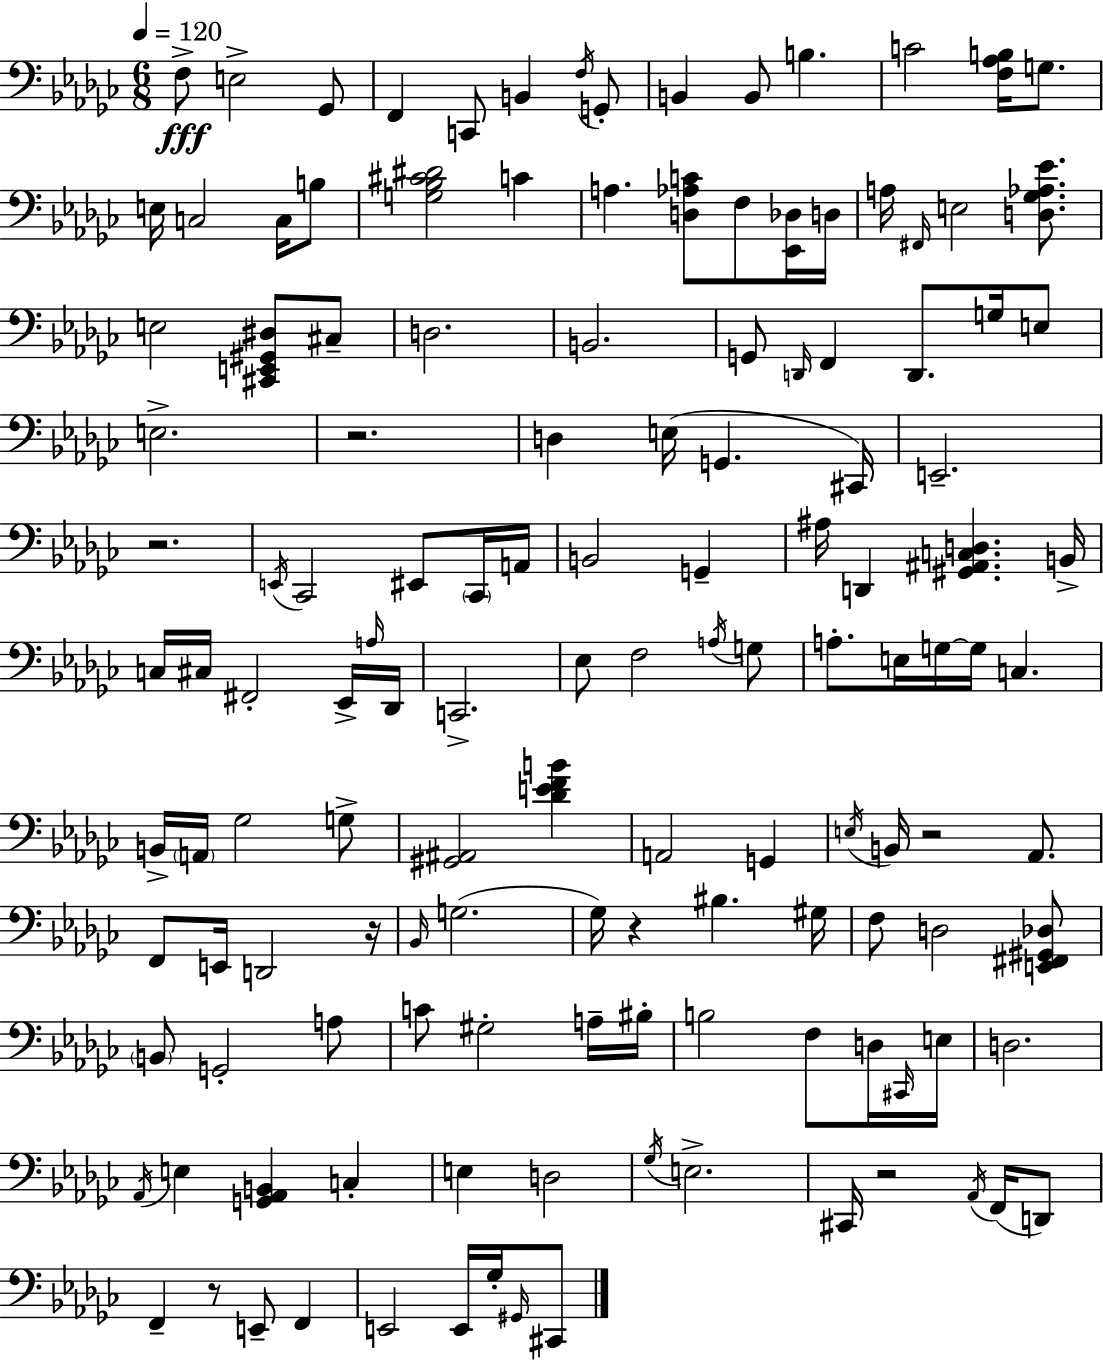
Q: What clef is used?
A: bass